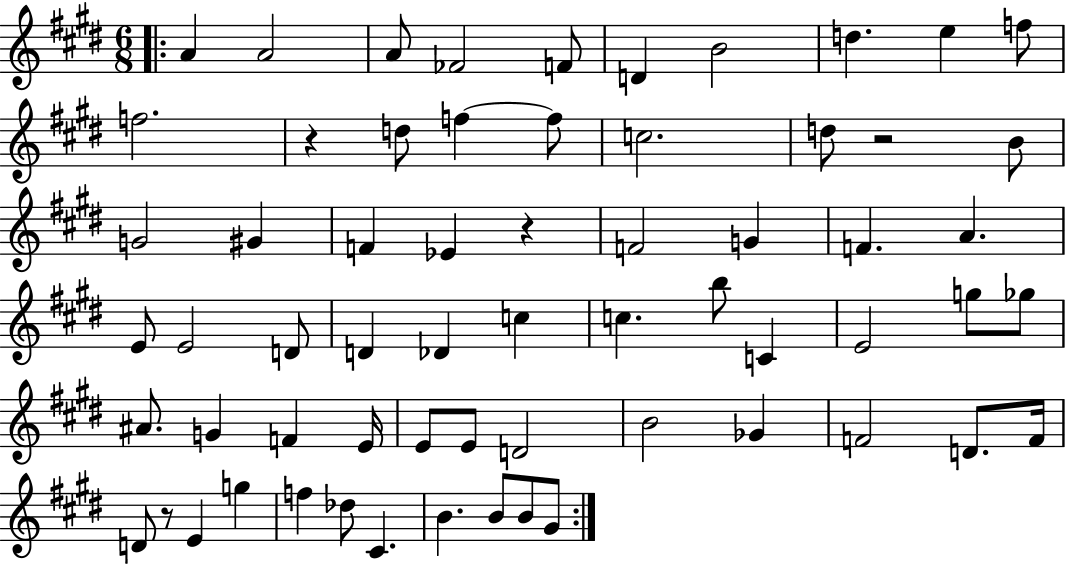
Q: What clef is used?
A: treble